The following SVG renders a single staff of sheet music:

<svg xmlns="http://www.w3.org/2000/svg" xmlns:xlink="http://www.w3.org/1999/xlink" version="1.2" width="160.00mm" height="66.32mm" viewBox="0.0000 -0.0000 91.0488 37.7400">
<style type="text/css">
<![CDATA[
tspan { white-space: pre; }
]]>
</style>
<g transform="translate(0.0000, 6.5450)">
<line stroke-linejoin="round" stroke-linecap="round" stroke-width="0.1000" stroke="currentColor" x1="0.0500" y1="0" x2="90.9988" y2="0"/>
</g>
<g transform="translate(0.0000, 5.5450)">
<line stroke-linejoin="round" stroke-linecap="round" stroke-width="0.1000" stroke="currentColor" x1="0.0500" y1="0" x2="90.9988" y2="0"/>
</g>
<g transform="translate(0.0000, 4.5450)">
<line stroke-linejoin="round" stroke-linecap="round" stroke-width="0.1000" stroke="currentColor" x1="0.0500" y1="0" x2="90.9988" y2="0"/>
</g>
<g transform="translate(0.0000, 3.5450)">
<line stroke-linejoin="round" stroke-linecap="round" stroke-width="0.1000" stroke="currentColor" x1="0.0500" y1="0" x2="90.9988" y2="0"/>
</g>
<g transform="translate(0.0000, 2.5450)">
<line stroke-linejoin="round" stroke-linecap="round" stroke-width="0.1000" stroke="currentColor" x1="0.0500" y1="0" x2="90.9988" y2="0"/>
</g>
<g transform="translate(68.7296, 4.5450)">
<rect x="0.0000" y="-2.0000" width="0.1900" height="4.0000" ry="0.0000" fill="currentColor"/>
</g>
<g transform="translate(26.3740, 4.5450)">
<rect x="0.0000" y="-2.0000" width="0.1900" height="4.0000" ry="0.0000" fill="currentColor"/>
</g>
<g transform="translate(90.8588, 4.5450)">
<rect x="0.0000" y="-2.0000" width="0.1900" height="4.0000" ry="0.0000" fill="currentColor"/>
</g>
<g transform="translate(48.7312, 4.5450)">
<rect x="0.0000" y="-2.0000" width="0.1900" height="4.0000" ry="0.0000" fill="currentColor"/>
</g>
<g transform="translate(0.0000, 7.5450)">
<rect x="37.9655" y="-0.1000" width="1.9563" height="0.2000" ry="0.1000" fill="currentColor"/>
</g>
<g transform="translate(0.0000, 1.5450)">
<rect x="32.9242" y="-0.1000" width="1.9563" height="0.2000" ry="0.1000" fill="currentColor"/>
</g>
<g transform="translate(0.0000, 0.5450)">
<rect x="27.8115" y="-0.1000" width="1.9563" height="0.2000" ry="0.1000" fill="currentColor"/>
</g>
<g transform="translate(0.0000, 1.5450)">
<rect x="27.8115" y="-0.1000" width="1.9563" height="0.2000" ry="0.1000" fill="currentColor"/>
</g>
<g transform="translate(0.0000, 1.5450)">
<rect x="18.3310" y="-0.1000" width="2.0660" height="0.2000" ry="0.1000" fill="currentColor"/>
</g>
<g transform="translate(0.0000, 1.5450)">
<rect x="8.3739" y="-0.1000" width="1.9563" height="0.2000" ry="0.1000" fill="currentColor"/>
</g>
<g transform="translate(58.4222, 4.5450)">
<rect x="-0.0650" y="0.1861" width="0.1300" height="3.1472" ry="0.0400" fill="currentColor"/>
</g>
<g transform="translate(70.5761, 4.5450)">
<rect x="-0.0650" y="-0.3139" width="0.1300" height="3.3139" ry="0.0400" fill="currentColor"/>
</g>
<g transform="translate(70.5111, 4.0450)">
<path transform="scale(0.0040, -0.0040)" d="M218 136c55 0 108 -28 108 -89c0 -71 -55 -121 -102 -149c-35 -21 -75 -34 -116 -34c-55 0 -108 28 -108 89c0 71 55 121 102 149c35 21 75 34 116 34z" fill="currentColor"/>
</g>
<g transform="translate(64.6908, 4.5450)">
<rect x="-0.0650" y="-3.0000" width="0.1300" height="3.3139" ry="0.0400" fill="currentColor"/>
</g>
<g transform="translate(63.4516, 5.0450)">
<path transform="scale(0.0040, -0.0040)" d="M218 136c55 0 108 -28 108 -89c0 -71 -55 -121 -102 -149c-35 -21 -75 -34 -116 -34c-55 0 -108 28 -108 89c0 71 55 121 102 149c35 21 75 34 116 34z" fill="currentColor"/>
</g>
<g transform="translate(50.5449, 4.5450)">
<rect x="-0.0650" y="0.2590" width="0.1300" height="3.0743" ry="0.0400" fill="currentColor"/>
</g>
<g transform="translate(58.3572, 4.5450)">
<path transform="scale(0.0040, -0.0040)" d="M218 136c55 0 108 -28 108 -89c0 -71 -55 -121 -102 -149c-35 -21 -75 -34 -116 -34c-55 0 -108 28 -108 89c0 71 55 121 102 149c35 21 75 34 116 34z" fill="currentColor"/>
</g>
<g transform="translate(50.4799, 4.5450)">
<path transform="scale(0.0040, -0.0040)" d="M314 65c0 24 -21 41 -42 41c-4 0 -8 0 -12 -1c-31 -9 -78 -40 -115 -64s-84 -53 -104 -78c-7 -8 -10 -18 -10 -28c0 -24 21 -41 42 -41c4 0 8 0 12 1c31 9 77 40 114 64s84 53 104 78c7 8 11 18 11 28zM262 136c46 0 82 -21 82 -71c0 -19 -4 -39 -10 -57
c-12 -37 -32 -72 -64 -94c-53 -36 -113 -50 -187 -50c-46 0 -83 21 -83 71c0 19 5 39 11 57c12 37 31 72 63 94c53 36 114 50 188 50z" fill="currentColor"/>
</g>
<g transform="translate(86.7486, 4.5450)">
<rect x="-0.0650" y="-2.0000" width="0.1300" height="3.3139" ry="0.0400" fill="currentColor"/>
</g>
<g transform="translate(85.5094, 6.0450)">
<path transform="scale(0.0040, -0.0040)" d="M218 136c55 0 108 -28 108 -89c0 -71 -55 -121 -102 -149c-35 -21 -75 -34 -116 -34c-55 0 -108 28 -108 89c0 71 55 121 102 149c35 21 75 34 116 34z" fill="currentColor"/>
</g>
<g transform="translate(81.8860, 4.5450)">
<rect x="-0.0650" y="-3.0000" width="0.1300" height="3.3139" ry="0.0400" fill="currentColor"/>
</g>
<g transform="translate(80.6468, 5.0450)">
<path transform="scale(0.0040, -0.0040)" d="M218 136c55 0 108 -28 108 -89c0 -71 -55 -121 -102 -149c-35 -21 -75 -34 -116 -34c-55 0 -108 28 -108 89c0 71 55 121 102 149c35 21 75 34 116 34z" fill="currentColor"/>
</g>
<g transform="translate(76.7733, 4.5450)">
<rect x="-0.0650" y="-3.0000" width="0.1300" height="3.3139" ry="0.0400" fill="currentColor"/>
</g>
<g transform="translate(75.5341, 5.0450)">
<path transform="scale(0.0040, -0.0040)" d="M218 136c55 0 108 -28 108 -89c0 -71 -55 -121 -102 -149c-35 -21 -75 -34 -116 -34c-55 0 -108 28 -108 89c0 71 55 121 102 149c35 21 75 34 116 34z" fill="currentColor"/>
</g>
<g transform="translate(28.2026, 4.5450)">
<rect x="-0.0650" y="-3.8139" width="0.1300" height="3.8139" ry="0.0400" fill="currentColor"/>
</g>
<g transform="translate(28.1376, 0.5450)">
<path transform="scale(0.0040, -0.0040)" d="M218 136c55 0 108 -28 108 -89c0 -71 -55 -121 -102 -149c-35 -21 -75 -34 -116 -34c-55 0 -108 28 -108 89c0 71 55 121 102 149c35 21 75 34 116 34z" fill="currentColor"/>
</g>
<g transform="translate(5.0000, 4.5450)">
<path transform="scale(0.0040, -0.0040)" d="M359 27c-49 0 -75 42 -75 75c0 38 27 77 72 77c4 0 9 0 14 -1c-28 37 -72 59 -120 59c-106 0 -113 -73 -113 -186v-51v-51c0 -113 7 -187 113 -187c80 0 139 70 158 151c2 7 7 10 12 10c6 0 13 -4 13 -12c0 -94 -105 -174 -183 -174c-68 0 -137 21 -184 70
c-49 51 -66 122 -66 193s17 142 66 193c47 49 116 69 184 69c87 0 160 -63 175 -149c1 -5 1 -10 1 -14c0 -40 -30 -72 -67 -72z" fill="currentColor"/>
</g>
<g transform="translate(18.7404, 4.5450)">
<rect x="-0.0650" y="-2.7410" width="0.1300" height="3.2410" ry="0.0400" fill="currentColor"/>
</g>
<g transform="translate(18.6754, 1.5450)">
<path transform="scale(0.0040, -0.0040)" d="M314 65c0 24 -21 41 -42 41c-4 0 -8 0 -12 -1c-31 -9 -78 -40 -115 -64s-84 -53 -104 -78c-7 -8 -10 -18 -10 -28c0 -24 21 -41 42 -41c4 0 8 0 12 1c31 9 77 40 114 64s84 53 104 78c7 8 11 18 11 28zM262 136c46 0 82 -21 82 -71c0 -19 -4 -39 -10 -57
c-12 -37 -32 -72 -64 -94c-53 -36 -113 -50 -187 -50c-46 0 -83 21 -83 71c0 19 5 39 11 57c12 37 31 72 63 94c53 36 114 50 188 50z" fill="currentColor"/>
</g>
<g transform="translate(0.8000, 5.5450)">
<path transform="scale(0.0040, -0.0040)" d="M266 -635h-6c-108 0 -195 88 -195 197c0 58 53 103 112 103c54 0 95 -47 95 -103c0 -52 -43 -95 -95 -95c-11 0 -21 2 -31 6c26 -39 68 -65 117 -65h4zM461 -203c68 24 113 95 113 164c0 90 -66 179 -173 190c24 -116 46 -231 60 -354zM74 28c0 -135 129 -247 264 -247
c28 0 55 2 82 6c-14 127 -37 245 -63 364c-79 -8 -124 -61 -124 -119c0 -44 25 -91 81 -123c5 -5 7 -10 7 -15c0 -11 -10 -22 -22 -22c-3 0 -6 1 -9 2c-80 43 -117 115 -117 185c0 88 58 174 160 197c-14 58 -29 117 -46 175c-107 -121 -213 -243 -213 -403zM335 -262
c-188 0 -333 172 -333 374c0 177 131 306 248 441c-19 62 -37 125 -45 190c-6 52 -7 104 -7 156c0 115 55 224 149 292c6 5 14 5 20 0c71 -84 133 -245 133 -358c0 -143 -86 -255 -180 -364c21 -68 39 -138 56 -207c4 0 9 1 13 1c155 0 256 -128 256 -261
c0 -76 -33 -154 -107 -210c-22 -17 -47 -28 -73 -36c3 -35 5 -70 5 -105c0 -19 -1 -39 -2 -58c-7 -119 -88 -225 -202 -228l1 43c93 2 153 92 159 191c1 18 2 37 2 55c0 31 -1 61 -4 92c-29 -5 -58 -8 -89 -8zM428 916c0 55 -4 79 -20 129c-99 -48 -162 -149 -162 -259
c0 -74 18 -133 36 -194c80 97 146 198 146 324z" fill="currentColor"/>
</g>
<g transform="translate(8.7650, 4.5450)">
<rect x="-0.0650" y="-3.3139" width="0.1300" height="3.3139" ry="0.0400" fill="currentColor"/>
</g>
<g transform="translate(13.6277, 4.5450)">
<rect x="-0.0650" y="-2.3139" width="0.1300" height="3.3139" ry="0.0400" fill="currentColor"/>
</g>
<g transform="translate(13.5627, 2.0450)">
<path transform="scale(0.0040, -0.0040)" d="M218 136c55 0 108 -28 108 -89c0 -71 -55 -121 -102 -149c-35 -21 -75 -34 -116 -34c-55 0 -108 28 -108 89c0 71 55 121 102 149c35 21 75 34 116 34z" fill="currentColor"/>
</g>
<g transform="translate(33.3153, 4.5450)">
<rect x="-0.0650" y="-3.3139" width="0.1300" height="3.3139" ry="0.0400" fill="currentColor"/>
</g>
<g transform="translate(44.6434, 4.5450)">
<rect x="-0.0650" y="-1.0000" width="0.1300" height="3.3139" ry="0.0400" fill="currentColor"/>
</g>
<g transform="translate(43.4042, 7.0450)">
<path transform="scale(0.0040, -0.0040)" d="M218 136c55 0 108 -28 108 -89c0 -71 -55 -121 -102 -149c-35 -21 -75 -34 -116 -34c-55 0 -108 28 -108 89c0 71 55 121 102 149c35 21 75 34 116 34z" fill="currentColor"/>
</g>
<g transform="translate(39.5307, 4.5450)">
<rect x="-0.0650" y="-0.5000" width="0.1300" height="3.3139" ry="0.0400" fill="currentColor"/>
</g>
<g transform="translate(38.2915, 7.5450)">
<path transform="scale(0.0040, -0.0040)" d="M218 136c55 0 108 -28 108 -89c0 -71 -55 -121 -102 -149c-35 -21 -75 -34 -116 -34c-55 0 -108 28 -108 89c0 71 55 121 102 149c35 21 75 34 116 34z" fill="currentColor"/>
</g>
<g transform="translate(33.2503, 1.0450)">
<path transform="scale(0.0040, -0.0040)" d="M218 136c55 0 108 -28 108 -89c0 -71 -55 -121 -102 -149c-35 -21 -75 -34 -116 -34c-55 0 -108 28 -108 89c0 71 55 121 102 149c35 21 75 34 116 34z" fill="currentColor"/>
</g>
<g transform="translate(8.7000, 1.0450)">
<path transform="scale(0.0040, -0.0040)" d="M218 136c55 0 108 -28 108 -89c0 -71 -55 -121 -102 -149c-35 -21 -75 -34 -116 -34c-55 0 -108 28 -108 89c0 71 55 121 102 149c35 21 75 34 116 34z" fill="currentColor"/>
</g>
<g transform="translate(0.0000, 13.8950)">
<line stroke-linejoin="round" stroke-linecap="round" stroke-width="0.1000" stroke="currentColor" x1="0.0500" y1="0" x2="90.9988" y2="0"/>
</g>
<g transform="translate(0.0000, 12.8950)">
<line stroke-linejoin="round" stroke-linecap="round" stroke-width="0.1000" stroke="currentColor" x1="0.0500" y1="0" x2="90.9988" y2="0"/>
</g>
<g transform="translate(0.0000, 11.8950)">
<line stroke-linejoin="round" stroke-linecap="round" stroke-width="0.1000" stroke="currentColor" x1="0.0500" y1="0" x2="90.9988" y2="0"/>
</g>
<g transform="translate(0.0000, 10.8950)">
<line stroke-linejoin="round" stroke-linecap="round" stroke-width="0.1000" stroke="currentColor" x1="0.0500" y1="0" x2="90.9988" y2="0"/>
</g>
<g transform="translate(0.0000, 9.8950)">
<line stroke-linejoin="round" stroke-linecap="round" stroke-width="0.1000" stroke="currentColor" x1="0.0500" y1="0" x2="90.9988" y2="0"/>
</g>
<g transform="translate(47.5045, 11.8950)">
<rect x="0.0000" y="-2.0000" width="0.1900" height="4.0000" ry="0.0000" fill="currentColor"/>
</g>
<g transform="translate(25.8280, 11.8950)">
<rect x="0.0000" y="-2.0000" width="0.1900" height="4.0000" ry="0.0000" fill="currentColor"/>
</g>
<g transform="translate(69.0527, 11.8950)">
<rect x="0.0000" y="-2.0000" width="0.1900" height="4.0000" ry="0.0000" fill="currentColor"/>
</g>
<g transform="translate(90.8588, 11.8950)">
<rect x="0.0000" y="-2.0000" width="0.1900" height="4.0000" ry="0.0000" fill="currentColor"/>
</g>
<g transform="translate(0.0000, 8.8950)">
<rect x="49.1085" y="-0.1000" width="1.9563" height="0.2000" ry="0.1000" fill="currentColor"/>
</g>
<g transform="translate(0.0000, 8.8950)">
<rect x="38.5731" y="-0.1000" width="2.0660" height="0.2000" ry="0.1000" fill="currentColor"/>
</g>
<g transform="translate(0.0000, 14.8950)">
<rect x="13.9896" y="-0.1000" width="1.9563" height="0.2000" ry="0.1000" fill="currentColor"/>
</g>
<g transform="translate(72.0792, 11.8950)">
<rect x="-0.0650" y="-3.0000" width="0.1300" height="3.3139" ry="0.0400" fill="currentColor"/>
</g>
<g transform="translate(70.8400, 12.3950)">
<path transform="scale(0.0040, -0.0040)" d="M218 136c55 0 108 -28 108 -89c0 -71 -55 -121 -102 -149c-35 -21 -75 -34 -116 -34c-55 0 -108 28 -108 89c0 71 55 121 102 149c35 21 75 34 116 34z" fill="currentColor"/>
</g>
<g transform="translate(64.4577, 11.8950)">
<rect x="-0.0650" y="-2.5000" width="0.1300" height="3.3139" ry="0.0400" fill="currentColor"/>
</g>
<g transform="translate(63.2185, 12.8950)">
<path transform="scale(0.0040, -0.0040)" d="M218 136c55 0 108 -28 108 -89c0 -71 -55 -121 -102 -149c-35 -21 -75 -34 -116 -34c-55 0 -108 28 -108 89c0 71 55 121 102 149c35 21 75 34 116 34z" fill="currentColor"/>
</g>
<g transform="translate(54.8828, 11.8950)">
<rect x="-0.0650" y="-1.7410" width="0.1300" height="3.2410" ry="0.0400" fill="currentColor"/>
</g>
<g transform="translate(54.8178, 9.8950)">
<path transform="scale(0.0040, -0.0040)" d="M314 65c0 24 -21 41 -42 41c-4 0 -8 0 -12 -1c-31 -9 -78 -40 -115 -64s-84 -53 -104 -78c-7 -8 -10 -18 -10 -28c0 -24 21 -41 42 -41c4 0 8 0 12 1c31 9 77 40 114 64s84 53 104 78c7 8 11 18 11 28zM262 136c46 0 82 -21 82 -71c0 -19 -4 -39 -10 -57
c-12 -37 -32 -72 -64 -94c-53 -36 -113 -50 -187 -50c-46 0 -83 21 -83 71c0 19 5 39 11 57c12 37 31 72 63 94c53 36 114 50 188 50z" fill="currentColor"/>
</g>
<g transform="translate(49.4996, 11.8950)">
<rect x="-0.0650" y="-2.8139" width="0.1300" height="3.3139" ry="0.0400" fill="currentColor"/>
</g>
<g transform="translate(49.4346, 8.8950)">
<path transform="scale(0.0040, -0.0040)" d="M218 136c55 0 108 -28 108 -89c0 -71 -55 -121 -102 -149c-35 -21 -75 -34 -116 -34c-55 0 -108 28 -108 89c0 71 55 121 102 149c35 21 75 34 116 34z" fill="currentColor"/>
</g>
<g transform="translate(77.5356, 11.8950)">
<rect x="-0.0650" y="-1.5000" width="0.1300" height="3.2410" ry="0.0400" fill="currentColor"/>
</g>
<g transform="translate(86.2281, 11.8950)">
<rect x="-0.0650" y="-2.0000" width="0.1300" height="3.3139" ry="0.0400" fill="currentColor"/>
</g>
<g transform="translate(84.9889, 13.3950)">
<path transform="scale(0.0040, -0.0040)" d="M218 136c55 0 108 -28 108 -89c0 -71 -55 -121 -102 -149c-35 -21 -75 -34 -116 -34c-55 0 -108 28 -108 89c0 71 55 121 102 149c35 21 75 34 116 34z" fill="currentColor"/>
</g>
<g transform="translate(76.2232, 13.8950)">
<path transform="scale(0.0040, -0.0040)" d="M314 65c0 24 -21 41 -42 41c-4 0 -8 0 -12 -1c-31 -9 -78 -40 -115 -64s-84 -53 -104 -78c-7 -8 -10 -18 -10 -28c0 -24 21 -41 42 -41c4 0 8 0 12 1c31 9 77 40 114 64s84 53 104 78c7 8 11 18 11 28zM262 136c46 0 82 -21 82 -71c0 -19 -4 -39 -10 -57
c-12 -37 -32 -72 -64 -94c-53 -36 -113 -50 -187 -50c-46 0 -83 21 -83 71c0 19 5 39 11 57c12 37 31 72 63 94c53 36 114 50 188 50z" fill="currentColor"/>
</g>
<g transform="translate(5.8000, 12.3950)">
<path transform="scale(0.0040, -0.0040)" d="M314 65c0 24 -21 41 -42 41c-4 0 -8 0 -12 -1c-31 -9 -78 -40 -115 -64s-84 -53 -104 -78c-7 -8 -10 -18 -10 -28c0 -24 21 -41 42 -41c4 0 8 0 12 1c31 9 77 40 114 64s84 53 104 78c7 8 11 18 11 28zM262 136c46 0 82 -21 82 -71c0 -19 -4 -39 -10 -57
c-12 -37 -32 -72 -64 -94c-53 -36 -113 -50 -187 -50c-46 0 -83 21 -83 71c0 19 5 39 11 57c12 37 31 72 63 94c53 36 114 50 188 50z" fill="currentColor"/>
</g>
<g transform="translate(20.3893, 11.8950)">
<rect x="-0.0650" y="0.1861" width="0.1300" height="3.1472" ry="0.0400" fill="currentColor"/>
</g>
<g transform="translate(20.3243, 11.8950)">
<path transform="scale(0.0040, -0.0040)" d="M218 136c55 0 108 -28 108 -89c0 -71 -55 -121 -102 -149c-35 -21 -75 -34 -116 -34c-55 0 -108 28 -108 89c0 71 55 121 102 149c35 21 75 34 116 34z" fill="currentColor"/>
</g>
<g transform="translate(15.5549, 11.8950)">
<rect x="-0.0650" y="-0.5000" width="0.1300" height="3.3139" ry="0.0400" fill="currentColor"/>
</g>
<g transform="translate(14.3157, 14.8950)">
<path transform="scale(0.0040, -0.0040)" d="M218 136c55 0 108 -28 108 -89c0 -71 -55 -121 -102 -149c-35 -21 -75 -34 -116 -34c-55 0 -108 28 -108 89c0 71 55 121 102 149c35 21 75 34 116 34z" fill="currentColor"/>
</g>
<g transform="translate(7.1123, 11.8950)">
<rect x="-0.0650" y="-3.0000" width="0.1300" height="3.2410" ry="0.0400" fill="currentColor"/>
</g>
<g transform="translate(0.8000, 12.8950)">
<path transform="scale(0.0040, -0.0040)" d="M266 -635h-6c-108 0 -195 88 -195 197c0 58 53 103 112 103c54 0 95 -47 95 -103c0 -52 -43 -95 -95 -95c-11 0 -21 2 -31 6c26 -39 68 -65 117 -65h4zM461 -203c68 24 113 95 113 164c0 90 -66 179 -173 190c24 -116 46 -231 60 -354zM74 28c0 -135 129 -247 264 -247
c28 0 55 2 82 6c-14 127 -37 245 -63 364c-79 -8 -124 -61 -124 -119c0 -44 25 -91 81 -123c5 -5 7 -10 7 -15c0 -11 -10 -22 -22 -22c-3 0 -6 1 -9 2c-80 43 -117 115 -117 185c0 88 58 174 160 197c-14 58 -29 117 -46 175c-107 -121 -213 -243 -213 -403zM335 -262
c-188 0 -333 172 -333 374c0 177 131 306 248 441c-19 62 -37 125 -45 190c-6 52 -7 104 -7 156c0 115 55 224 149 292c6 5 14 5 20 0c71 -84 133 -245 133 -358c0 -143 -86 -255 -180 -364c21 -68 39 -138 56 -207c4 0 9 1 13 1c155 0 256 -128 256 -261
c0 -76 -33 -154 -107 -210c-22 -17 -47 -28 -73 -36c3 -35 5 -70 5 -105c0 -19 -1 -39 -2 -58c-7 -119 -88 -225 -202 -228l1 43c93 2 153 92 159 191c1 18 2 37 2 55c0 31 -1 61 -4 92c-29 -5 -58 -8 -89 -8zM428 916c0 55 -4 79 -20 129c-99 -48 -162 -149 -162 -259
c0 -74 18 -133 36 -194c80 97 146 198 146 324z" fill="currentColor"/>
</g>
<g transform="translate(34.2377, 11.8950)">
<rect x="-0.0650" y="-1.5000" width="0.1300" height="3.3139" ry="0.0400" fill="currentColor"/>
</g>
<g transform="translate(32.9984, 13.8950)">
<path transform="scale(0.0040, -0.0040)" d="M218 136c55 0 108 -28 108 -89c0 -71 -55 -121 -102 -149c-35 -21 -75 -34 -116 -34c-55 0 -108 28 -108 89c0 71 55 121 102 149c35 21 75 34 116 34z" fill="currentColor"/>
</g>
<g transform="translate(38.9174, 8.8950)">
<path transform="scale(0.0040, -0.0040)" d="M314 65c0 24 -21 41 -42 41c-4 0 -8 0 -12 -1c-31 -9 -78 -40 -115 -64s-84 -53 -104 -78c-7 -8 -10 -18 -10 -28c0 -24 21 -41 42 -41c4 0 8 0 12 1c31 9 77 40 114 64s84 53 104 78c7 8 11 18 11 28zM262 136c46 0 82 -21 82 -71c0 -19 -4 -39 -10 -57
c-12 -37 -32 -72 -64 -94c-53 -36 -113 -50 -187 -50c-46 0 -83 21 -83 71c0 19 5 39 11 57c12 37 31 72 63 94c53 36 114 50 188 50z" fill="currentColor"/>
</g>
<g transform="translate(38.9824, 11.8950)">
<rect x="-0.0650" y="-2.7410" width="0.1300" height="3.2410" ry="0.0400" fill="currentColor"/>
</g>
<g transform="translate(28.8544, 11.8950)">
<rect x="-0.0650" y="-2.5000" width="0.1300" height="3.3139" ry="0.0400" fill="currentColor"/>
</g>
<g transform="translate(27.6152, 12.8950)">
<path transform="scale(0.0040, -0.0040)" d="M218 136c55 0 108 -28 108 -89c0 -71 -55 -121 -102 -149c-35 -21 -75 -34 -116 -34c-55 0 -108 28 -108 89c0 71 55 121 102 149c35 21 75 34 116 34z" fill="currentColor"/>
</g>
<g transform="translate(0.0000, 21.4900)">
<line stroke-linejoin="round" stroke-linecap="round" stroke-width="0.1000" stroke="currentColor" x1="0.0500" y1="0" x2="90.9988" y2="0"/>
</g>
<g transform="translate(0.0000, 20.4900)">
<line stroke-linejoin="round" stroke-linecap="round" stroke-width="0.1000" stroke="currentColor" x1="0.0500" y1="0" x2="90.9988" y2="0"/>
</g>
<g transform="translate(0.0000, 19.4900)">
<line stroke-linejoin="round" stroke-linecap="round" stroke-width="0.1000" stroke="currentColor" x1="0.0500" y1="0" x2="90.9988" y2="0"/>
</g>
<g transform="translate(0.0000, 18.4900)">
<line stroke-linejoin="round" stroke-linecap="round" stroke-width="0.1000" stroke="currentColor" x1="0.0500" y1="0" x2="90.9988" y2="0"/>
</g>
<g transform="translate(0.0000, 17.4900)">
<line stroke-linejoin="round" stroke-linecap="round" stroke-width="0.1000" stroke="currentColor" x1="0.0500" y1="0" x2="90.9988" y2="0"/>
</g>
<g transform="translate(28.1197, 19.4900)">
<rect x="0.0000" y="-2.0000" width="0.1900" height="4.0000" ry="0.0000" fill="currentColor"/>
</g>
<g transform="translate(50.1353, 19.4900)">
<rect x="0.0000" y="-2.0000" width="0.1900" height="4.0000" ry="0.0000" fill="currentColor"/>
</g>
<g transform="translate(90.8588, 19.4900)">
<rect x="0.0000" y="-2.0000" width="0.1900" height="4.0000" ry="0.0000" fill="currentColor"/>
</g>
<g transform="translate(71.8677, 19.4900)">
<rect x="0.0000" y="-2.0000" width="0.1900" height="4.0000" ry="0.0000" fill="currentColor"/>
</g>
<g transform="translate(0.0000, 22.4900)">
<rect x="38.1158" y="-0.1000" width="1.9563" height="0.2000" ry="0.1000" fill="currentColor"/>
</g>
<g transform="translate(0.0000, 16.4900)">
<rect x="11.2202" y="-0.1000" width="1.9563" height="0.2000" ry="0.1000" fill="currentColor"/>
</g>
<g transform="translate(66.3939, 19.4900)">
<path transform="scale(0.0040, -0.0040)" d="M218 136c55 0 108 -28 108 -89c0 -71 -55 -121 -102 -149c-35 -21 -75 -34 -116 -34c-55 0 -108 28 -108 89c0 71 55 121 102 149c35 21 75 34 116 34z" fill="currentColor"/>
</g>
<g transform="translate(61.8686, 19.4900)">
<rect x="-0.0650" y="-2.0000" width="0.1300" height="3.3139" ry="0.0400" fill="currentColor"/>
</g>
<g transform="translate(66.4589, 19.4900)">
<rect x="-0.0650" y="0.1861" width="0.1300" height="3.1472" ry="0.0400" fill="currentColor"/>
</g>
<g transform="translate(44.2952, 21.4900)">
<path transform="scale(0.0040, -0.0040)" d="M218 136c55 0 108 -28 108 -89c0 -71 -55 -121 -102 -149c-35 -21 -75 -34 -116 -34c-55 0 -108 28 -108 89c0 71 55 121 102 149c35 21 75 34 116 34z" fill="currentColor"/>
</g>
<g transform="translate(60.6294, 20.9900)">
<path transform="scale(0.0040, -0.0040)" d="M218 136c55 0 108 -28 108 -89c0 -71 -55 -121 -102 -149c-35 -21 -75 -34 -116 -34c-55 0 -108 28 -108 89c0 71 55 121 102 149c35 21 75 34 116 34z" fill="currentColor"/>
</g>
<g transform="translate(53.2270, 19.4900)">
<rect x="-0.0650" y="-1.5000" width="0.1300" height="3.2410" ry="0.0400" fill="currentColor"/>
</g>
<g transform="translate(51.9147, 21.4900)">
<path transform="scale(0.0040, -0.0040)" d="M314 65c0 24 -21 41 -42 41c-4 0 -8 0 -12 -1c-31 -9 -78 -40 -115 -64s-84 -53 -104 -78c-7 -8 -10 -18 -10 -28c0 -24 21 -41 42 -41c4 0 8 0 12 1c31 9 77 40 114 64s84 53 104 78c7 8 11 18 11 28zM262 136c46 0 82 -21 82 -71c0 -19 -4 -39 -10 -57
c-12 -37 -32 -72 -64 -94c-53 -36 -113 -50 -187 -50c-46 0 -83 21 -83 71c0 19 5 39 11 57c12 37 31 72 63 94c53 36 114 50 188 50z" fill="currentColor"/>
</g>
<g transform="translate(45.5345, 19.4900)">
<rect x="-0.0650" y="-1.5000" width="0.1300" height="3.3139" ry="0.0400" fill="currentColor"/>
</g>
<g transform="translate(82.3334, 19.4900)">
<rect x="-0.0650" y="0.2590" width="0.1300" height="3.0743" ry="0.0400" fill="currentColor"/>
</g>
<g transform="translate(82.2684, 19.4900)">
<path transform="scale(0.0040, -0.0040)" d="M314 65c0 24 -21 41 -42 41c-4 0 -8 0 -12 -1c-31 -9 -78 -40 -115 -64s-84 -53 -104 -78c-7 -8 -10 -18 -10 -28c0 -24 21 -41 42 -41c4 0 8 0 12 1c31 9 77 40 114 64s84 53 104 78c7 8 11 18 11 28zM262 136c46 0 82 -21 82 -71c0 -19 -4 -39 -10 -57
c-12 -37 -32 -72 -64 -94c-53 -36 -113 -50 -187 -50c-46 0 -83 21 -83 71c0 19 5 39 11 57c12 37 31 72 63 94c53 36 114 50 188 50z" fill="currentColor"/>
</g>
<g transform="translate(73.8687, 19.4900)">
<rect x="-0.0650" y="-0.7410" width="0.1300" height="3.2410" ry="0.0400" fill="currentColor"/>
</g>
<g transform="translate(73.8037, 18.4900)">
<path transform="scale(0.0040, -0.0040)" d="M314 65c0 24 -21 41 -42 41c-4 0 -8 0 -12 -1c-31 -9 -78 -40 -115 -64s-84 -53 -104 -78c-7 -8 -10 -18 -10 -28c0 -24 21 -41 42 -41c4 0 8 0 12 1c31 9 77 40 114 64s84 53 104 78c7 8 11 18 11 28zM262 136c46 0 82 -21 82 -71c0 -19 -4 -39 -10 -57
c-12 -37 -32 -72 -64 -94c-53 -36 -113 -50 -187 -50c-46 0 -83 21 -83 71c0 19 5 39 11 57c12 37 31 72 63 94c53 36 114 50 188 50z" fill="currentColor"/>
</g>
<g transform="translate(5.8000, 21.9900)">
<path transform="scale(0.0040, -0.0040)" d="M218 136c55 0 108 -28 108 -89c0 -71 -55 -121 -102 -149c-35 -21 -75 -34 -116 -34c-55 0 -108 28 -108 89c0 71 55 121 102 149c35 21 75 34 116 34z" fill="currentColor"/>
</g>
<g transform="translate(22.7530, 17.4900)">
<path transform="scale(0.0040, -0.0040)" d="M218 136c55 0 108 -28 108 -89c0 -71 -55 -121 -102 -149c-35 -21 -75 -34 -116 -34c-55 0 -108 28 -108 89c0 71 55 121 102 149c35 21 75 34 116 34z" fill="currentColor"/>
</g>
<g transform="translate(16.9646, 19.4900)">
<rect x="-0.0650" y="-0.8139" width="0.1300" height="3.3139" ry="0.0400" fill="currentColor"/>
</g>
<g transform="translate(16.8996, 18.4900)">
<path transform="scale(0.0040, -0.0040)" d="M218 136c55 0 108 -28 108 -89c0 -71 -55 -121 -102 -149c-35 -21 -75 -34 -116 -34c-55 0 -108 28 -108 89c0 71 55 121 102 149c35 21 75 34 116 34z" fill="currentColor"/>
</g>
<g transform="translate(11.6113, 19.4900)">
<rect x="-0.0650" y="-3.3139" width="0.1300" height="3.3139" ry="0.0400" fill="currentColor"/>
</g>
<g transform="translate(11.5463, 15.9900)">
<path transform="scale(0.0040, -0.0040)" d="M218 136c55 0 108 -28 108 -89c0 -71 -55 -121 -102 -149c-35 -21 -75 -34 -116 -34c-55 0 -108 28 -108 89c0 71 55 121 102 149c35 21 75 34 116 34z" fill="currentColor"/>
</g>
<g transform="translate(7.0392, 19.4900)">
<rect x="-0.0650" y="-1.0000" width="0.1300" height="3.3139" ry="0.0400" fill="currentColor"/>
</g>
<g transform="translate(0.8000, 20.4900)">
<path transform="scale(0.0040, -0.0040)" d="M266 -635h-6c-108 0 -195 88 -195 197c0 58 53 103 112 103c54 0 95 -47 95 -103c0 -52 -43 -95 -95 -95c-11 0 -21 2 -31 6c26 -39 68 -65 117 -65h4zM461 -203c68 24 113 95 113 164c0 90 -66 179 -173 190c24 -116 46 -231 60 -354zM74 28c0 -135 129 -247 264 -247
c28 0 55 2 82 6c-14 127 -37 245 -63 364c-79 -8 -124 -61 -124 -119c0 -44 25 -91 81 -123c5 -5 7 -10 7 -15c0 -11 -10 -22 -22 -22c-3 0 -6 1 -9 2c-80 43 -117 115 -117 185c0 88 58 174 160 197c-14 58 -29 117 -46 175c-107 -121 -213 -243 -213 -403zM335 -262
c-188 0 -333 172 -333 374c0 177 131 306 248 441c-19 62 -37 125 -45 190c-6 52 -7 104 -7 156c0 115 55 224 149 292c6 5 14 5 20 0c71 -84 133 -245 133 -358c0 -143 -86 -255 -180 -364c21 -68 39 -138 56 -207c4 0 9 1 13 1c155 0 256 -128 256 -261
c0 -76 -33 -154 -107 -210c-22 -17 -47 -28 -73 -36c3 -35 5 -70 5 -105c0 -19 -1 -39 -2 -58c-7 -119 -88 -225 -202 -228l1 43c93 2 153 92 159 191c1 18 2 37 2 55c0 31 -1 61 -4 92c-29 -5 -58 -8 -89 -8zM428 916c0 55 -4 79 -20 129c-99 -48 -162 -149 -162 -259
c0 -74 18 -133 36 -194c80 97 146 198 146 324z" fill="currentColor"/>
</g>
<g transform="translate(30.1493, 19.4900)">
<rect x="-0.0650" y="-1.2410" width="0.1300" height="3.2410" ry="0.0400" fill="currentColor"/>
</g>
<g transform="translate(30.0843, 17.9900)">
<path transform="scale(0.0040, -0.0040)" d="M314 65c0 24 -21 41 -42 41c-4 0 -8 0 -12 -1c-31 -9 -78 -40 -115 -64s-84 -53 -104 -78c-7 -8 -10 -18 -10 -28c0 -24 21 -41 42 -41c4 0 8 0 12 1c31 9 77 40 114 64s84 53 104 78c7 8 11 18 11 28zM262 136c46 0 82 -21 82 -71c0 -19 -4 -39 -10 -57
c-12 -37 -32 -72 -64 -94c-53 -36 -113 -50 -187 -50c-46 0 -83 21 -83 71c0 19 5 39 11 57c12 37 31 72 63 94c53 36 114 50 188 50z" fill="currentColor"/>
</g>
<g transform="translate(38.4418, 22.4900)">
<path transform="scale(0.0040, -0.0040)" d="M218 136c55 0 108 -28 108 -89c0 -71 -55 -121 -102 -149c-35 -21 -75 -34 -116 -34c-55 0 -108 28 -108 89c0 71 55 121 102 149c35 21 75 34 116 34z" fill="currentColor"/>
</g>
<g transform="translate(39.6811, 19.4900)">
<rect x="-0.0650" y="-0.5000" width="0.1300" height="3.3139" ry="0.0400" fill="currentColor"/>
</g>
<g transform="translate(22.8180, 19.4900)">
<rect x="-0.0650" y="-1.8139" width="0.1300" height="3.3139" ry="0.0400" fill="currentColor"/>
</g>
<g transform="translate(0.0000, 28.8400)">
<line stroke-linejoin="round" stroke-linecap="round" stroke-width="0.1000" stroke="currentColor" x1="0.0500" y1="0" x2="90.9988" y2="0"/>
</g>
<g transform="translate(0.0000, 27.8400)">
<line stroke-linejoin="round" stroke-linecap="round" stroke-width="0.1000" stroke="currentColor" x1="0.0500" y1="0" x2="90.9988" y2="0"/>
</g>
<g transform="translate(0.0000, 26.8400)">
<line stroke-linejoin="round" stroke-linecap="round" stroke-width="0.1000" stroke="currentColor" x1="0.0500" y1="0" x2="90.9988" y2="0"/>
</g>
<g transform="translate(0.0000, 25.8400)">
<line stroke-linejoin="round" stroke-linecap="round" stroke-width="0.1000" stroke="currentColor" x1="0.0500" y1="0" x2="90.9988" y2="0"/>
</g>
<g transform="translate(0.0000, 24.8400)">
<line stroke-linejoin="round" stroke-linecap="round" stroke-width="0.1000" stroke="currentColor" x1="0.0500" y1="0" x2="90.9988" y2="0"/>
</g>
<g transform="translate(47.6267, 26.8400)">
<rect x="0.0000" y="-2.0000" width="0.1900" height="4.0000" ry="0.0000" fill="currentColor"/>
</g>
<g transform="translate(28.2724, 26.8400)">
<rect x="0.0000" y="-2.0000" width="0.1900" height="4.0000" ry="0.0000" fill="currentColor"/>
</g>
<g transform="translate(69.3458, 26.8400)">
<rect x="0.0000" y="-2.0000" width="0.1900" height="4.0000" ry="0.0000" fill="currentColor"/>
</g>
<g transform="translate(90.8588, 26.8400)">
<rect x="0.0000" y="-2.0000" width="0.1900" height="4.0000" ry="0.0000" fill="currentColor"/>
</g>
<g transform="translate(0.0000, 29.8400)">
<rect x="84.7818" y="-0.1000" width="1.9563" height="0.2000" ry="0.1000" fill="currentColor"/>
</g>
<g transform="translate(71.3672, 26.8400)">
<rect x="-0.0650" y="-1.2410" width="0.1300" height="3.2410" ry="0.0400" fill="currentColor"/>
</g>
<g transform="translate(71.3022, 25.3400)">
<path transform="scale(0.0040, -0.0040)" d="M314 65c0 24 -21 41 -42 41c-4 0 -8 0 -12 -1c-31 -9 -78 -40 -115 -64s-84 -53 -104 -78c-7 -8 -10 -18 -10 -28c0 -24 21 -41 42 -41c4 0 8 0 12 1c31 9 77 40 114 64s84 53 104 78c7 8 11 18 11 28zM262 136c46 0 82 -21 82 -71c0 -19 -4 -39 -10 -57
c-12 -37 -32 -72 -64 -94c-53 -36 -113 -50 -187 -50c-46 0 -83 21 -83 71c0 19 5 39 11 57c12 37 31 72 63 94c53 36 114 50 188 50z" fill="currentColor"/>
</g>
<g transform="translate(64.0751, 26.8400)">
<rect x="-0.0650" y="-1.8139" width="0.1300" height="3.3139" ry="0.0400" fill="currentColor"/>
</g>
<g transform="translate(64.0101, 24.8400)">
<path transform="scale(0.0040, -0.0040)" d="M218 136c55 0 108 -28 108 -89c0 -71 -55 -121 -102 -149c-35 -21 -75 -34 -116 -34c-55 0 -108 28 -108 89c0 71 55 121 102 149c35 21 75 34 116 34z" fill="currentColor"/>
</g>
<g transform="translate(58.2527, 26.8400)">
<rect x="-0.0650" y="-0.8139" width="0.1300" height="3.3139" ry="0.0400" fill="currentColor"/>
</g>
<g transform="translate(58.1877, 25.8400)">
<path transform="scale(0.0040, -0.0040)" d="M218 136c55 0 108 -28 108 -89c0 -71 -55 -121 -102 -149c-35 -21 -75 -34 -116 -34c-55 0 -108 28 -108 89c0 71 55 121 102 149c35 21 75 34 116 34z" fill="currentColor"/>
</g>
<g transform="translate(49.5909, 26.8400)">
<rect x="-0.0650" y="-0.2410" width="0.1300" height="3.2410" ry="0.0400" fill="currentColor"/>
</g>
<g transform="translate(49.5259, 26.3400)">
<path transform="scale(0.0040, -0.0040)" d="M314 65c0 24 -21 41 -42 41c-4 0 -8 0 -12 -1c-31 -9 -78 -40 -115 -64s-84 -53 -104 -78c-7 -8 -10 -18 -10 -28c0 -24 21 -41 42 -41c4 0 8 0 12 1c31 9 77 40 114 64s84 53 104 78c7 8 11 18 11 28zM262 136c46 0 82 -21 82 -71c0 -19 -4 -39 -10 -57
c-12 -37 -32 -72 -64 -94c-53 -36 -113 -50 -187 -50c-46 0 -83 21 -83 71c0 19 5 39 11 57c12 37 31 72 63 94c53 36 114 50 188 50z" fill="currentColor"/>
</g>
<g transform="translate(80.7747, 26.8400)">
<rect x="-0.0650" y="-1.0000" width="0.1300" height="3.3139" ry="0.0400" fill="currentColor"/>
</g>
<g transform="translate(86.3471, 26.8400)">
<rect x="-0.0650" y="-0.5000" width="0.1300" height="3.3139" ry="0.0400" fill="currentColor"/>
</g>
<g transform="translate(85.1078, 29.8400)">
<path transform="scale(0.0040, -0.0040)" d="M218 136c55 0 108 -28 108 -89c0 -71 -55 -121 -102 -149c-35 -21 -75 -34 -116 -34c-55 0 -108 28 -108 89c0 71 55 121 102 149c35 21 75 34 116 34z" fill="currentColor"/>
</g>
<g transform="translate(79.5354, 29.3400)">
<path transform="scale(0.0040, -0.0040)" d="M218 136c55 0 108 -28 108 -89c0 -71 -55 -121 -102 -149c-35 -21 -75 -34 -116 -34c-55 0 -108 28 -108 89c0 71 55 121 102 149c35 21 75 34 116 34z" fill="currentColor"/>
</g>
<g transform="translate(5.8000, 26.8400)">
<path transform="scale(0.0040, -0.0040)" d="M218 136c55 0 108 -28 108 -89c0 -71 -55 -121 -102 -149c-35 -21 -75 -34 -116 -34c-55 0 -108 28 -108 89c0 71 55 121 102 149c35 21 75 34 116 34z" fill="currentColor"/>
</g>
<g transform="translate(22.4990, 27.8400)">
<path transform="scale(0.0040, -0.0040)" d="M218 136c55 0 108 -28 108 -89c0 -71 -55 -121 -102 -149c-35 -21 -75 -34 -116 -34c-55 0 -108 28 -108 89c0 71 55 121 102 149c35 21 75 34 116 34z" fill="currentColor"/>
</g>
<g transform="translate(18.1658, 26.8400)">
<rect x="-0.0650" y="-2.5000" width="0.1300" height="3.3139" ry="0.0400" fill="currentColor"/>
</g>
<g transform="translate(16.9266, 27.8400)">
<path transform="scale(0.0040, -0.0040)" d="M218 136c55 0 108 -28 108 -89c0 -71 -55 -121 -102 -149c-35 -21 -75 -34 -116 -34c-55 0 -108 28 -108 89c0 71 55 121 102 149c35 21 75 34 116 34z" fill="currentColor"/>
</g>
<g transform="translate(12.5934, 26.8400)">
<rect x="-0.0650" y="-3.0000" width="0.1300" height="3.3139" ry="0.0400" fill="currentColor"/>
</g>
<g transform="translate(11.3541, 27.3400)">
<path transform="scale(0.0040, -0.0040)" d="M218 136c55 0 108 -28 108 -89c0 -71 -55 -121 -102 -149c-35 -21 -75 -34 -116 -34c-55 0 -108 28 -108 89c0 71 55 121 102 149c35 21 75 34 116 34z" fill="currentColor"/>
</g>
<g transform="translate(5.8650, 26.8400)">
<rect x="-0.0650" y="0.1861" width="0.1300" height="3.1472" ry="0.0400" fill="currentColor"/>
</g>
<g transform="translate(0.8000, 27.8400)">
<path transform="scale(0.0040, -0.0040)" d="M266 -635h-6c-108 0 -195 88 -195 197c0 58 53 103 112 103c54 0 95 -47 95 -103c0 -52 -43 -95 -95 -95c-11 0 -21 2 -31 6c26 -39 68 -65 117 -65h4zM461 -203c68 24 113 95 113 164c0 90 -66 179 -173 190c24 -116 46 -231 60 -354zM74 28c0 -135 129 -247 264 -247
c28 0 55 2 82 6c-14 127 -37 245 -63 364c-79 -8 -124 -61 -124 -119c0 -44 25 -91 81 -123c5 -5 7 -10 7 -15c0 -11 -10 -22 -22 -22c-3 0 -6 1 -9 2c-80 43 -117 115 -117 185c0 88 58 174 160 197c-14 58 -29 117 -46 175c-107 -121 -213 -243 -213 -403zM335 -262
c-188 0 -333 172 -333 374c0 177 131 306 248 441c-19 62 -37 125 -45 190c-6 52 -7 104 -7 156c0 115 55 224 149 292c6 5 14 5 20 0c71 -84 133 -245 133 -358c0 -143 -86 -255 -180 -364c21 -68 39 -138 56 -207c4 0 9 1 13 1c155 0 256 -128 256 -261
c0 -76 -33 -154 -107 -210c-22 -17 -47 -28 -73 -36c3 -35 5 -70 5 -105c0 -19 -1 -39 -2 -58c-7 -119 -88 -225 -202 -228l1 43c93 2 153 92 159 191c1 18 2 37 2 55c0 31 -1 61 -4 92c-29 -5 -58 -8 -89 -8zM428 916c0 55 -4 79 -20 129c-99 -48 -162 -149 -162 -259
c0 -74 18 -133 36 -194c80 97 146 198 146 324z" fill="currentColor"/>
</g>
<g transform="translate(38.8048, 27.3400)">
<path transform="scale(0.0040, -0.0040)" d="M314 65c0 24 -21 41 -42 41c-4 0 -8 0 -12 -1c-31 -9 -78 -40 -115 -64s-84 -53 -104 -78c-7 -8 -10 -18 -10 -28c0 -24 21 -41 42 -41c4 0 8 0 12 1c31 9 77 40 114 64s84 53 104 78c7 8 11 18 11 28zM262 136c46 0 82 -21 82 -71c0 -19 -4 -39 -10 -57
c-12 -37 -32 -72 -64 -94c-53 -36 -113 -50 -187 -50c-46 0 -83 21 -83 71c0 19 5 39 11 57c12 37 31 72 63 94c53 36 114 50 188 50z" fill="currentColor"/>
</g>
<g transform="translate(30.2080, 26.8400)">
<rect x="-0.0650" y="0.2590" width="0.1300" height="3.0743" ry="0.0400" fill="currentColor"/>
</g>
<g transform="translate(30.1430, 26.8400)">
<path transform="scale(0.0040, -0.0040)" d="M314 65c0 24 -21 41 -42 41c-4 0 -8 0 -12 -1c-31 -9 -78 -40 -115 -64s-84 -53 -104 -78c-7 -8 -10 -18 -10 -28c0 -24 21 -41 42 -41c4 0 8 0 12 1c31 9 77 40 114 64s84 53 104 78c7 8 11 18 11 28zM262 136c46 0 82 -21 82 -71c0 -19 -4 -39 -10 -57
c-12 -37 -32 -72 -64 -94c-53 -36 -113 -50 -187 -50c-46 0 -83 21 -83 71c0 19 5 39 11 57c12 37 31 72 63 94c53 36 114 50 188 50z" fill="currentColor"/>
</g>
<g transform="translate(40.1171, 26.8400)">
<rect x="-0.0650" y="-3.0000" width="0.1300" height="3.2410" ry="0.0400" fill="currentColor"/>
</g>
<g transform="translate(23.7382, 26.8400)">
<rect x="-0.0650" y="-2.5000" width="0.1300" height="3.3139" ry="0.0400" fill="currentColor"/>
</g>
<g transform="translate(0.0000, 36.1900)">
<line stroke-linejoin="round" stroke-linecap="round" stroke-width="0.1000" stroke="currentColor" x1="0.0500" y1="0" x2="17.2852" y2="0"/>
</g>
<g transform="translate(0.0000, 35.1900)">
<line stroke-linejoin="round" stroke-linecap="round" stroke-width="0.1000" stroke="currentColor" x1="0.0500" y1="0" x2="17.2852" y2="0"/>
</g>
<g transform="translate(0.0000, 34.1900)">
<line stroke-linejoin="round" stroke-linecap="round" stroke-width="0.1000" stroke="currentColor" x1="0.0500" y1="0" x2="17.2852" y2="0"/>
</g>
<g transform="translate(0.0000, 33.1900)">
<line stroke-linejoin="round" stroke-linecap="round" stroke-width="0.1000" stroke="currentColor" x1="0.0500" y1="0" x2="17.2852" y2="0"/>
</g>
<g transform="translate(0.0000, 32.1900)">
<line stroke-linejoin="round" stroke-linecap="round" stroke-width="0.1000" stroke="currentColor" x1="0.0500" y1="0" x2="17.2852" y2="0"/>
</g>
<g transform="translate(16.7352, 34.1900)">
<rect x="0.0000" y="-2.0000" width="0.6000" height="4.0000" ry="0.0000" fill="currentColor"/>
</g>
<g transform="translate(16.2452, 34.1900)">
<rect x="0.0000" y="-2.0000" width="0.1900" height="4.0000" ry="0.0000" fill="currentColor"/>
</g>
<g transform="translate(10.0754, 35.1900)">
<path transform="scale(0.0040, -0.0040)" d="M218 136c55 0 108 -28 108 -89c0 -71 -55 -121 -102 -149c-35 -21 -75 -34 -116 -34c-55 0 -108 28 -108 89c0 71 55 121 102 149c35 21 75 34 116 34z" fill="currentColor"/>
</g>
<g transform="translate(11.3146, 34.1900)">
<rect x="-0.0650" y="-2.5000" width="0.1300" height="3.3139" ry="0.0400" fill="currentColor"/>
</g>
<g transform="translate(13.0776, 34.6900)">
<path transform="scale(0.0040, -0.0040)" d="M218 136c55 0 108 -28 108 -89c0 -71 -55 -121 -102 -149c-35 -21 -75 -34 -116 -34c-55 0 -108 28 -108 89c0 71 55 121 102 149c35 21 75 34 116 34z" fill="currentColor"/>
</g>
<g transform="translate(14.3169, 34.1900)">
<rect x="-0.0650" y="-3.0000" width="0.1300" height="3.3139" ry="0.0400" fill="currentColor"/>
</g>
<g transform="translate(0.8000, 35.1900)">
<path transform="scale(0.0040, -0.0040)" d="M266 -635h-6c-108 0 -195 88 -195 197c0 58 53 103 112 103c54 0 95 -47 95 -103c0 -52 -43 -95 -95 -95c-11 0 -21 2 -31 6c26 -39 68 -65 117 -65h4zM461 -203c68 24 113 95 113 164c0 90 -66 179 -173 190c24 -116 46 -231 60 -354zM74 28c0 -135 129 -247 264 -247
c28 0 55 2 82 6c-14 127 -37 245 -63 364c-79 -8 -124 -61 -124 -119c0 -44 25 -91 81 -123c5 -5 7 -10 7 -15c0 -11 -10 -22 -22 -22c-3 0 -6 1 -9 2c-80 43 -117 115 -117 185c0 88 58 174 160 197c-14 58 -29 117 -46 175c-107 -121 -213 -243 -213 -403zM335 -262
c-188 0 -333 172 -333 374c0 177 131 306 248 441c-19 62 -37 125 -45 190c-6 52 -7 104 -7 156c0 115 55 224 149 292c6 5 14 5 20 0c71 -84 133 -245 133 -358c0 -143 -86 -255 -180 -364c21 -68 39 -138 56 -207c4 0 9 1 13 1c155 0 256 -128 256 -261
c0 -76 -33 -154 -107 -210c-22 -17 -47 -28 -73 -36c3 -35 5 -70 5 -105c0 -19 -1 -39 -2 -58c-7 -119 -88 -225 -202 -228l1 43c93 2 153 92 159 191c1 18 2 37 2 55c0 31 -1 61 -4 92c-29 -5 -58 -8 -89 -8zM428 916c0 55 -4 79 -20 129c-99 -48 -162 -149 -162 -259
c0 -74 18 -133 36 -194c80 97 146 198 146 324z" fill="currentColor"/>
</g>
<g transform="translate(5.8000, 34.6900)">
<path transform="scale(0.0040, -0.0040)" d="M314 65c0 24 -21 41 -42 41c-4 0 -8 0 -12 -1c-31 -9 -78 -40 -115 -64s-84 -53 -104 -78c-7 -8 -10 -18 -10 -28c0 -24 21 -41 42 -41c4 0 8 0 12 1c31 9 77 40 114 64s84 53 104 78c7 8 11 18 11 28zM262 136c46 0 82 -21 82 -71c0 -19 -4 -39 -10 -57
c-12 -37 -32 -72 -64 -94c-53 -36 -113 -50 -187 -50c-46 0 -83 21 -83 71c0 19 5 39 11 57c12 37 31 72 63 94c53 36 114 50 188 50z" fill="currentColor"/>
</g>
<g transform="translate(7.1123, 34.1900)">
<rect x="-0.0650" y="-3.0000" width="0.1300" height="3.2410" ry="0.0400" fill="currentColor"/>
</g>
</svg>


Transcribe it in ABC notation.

X:1
T:
M:C
L:1/8
K:C
b2 g2 a4 | c'2 b2 C2 D2 | B4 B2 A2 | c2 A2 A2 F2 |
A4 C2 B2 | G2 E2 a4 | a2 f4 G2 | A2 E4 F2 |
D2 b2 d2 f2 | e4 C2 E2 | E4 F2 B2 | d4 B4 |
B2 A2 G2 G2 | B4 A4 | c4 d2 f2 | e4 D2 C2 |
A4 G2 A2 |]